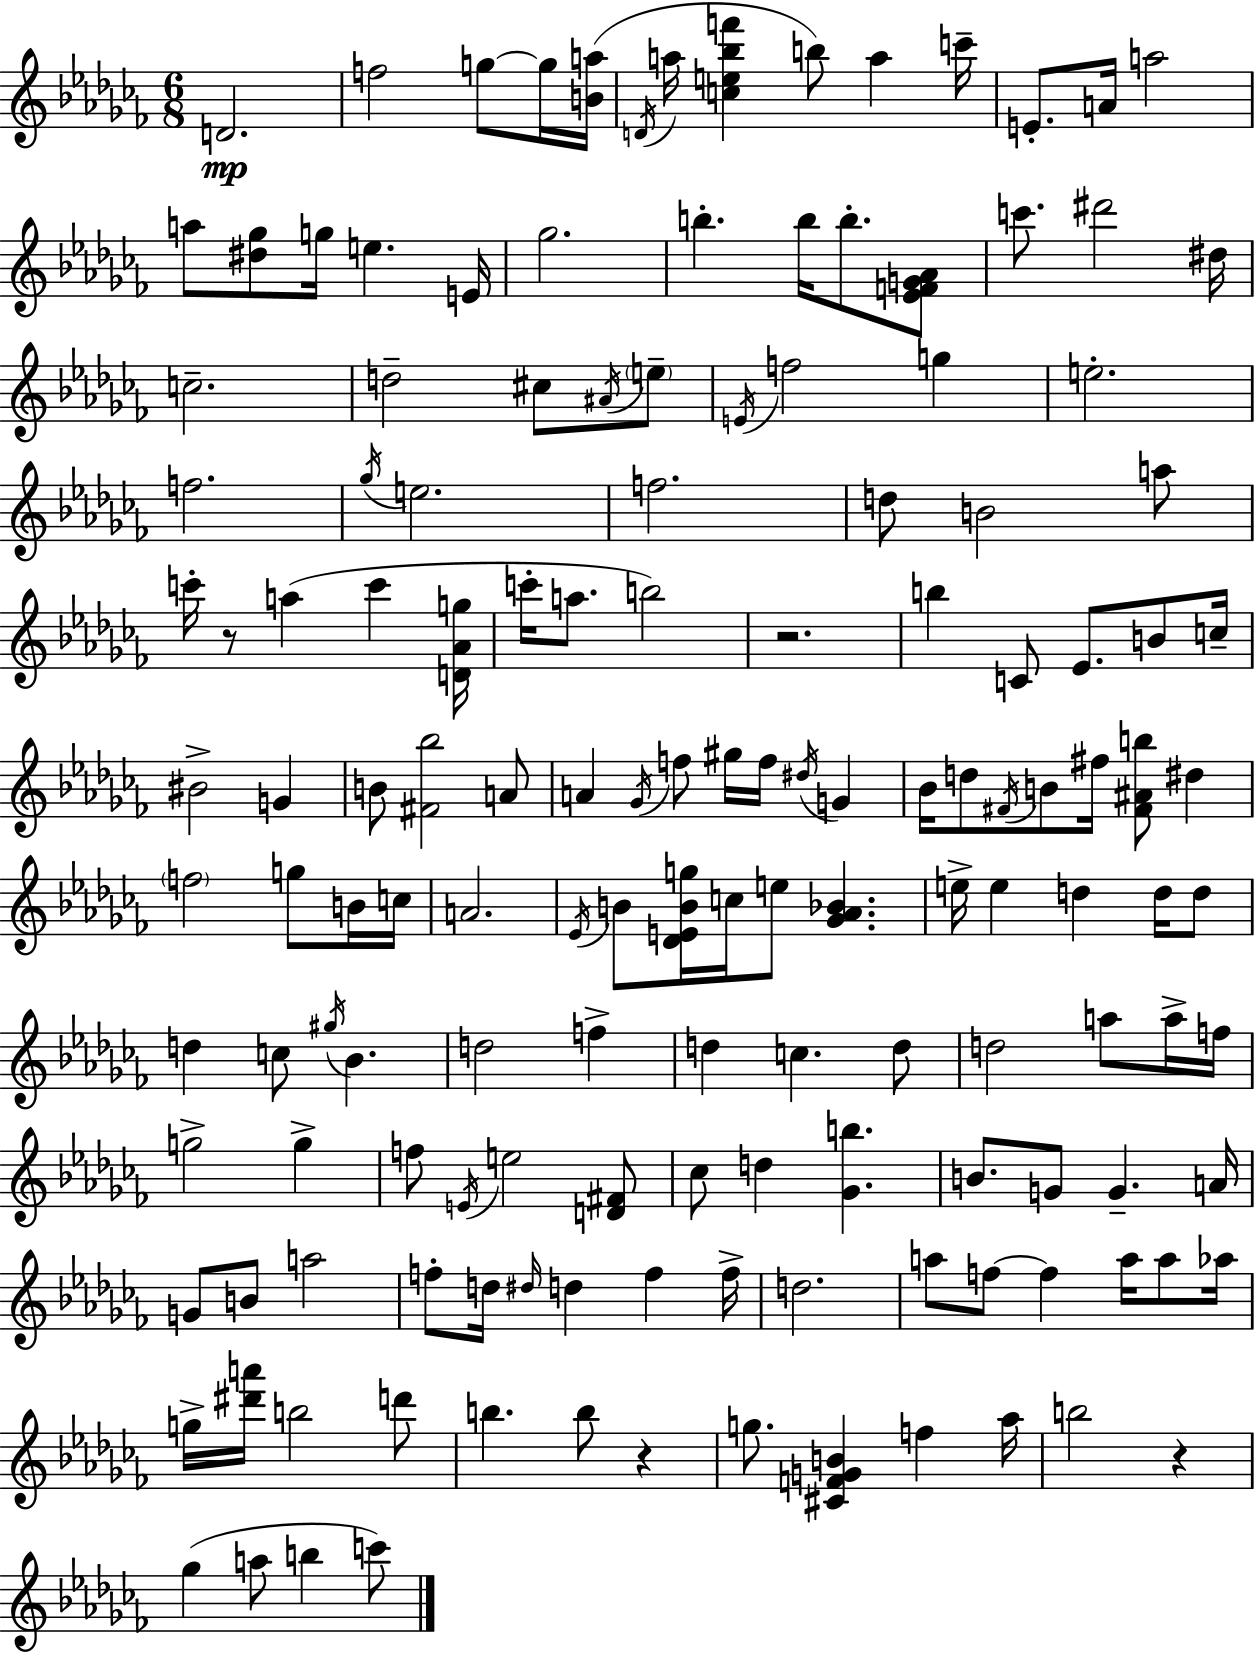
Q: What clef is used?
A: treble